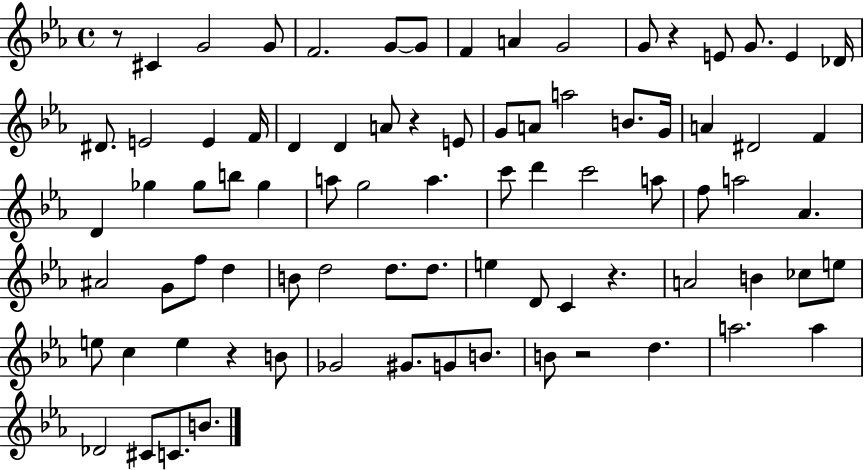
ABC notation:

X:1
T:
M:C
L:1/8
K:Eb
z ^C2 G4 G | F6 G- G | F2 =A2 G4 | G z2 =E G3/2 =E2 _D/2 |
^D3/2 =E4 =E2 F/2 | D2 D2 =A z2 =E | G =A =a4 =B3/2 G/2 | =A2 ^D4 F2 |
D2 _g2 _g =b _g2 | =a g4 =a3 | c' d'2 c'4 =a | f =a4 _A3 |
^A4 G f d2 | =B d4 d3/2 d3/2 | =e2 D C2 z3 | =A4 =B2 _c =e |
=e c2 =e2 z2 =B | _G4 ^G3/2 =G =B3/2 | =B z4 d3 | =a6 =a2 |
_D4 ^C =C3/2 =B3/2 |]